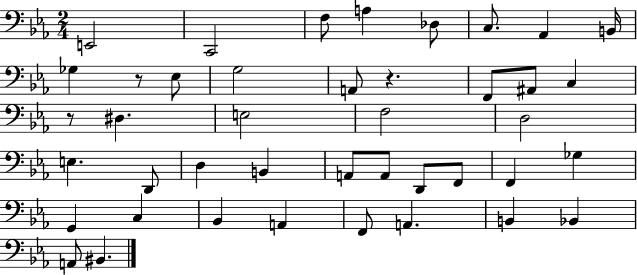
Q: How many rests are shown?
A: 3